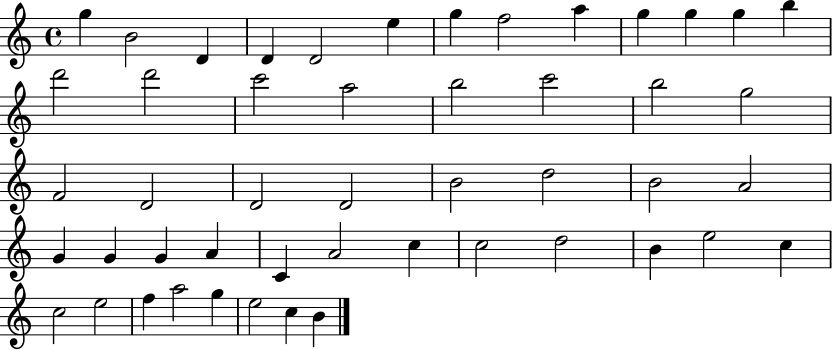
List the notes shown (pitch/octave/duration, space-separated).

G5/q B4/h D4/q D4/q D4/h E5/q G5/q F5/h A5/q G5/q G5/q G5/q B5/q D6/h D6/h C6/h A5/h B5/h C6/h B5/h G5/h F4/h D4/h D4/h D4/h B4/h D5/h B4/h A4/h G4/q G4/q G4/q A4/q C4/q A4/h C5/q C5/h D5/h B4/q E5/h C5/q C5/h E5/h F5/q A5/h G5/q E5/h C5/q B4/q